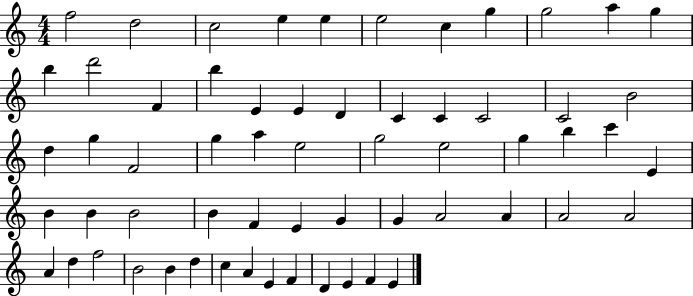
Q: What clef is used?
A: treble